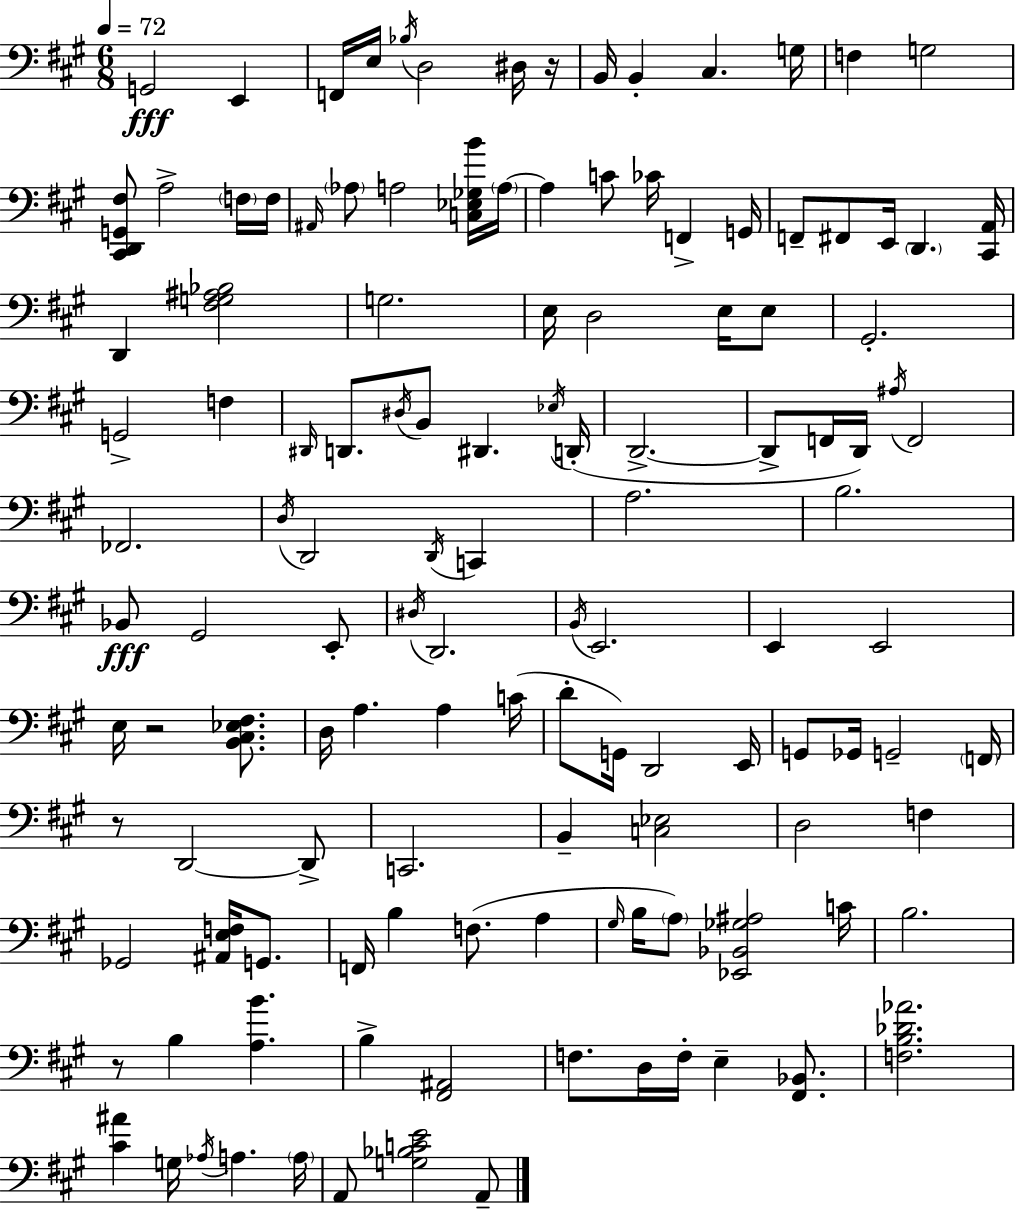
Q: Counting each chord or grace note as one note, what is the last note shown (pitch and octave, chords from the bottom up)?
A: A2